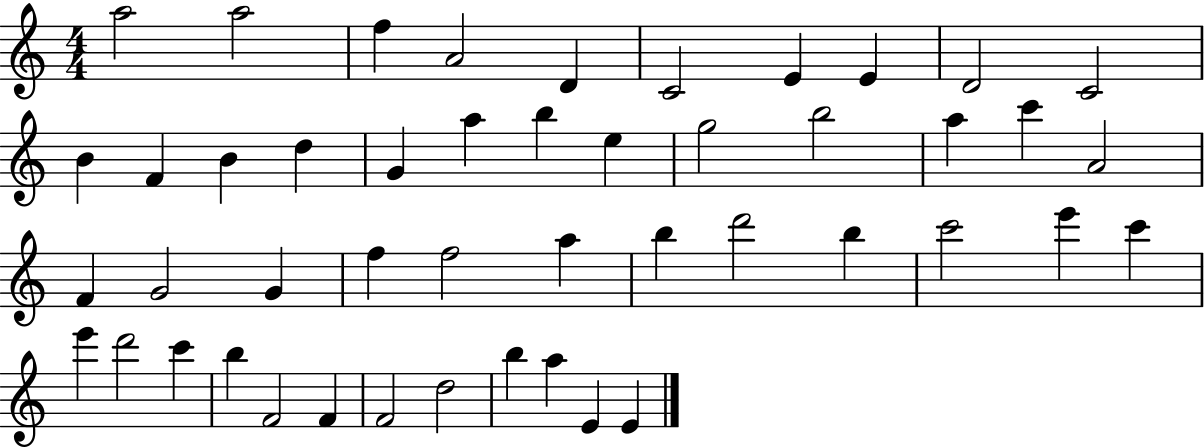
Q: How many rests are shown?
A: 0